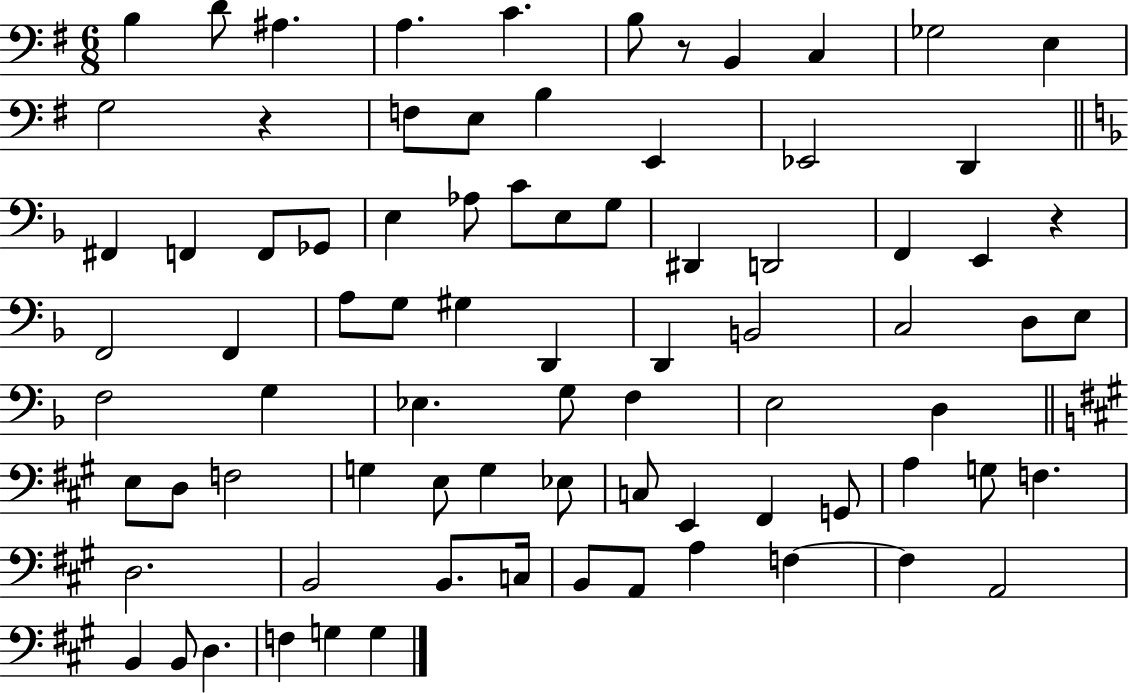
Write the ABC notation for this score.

X:1
T:
M:6/8
L:1/8
K:G clef=bass
B,2 D ^A,3 | A,3 C3 | B, z B,,2 C,2 | _G,4 E,2 |
G,4 z2 | =F, E, B,2 E,,2 | _E,,4 D,,2 ||
K:Dm clef=bass
^F,,2 =F,,2 =F,, _G,, | E,2 _A, C E, G, | ^D,,2 =D,,4 | F,,2 E,,2 z2 |
F,,4 F,,2 | A, G, ^G,2 D,,2 | D,,2 =B,,4 | C,4 D, E, |
F,4 G,2 | _E,3 G, F,2 | E,4 D,2 ||
K:A clef=bass
E, D, =F,4 | =G,2 E, =G,2 _E, | =C, E,,2 F,,2 =G,, | A,2 =G, =F,3 |
D,6 | B,,4 B,,3/2 =C,/2 | B,, A,, A,2 =F,2- | =F,2 A,,4 |
B,,2 B,, D,3 | =F,2 =G,2 =G,2 |]